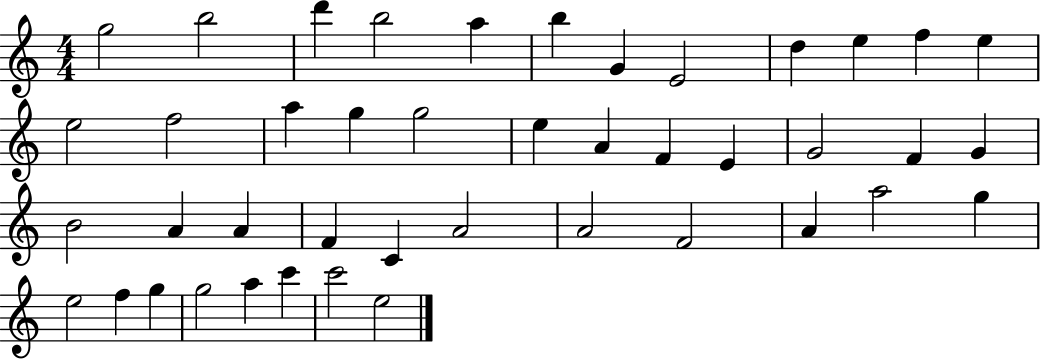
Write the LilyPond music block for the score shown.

{
  \clef treble
  \numericTimeSignature
  \time 4/4
  \key c \major
  g''2 b''2 | d'''4 b''2 a''4 | b''4 g'4 e'2 | d''4 e''4 f''4 e''4 | \break e''2 f''2 | a''4 g''4 g''2 | e''4 a'4 f'4 e'4 | g'2 f'4 g'4 | \break b'2 a'4 a'4 | f'4 c'4 a'2 | a'2 f'2 | a'4 a''2 g''4 | \break e''2 f''4 g''4 | g''2 a''4 c'''4 | c'''2 e''2 | \bar "|."
}